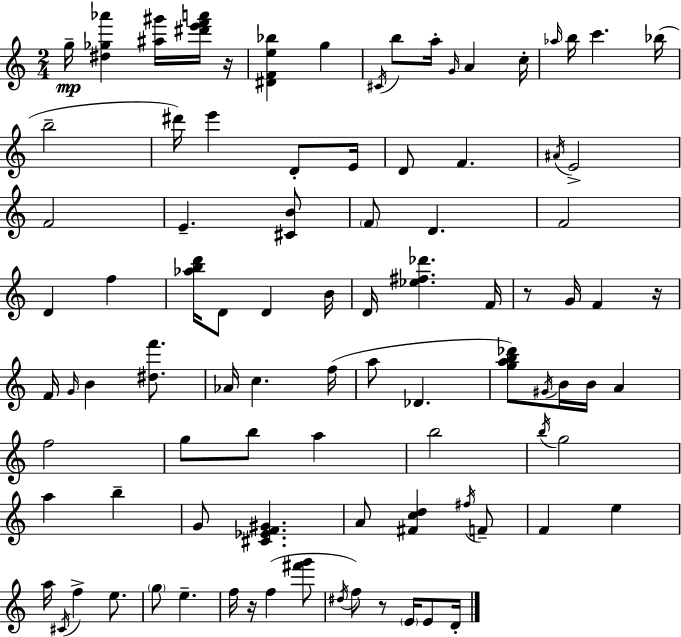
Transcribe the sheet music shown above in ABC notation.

X:1
T:
M:2/4
L:1/8
K:C
!mp!!tenuto!g/2 [^d_g_a']2 [^a^g']/2 [^d'e'f'=a']/2 z/2 | [^DFe_b]2 g2 | {/^C/2} b .a/2 {G/2} A2 .=c/2 | {_a/2} b/2 c'3 (_b/2 |
!tenuto!b4 | ^d'/2) e'2 .=D E/2 | D F3 | {/^A/2} !accent!E4 |
F4 | !tenuto!E3 [^CB] | F D3 | F4 |
D2 f2 | [_abd']/2 D D2 B/2 | D/2 [_e^f_d']3 =F/2 | z G/2 F2 z/2 |
F/2 {G/2} B2 [^df']3/2 | _A/2 c3 (f/2 | a _D3 | [gab_d']) {/^G/2} B/2 B/2 A2 |
f4 | g b a2 | b4 | {/b/2} g4 |
a2 !tenuto!b2 | G [^C_EF^G]3 | A [^Fcd]2 {/^f/2} !tenuto!=F | F2 e2 |
a/2 {/^C/2} !accent!f2 e3/2 | g !tenuto!e3 | f/2 z/2 (f2 [^f'g'] | {/^d/2} f) z E/2 E .=D/2 |]